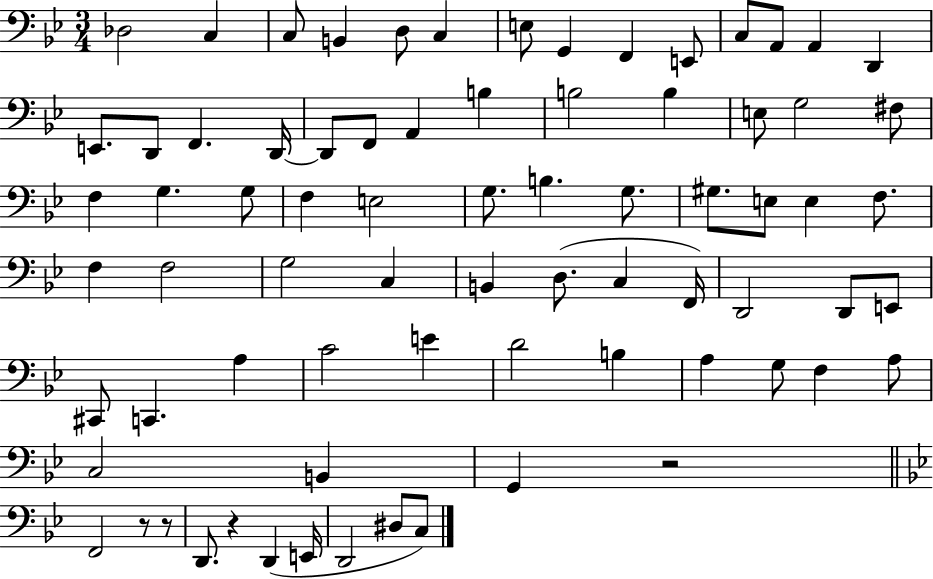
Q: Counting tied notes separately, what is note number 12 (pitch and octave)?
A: A2